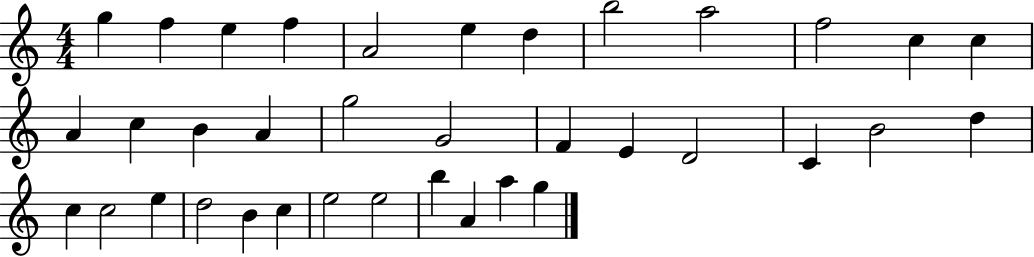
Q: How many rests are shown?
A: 0